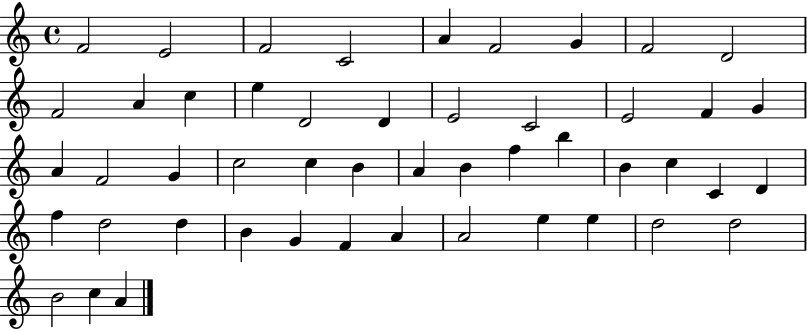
{
  \clef treble
  \time 4/4
  \defaultTimeSignature
  \key c \major
  f'2 e'2 | f'2 c'2 | a'4 f'2 g'4 | f'2 d'2 | \break f'2 a'4 c''4 | e''4 d'2 d'4 | e'2 c'2 | e'2 f'4 g'4 | \break a'4 f'2 g'4 | c''2 c''4 b'4 | a'4 b'4 f''4 b''4 | b'4 c''4 c'4 d'4 | \break f''4 d''2 d''4 | b'4 g'4 f'4 a'4 | a'2 e''4 e''4 | d''2 d''2 | \break b'2 c''4 a'4 | \bar "|."
}